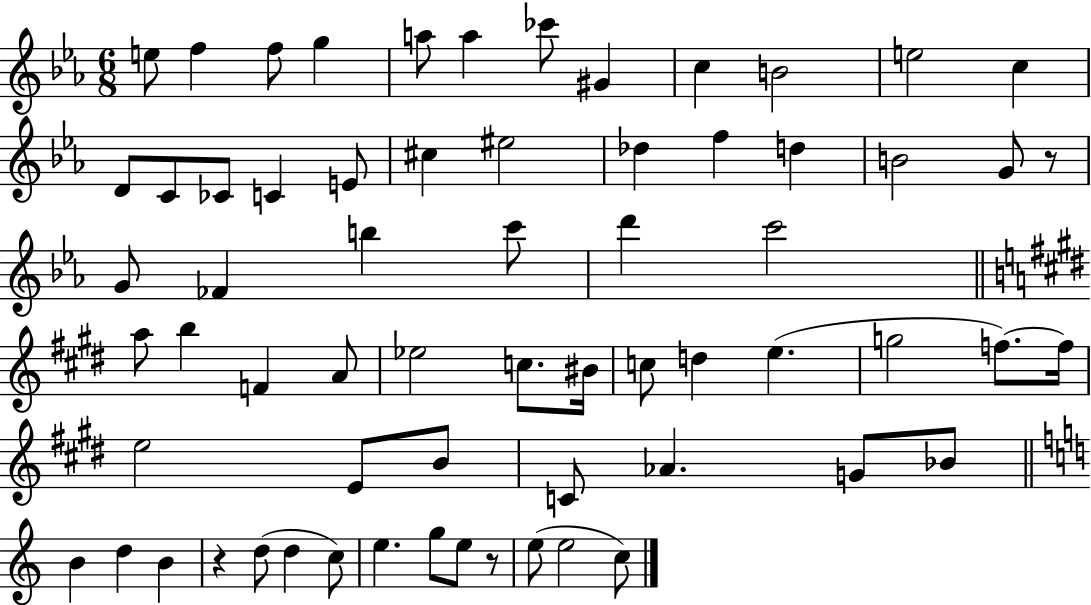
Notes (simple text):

E5/e F5/q F5/e G5/q A5/e A5/q Cb6/e G#4/q C5/q B4/h E5/h C5/q D4/e C4/e Cb4/e C4/q E4/e C#5/q E#5/h Db5/q F5/q D5/q B4/h G4/e R/e G4/e Fb4/q B5/q C6/e D6/q C6/h A5/e B5/q F4/q A4/e Eb5/h C5/e. B#4/s C5/e D5/q E5/q. G5/h F5/e. F5/s E5/h E4/e B4/e C4/e Ab4/q. G4/e Bb4/e B4/q D5/q B4/q R/q D5/e D5/q C5/e E5/q. G5/e E5/e R/e E5/e E5/h C5/e